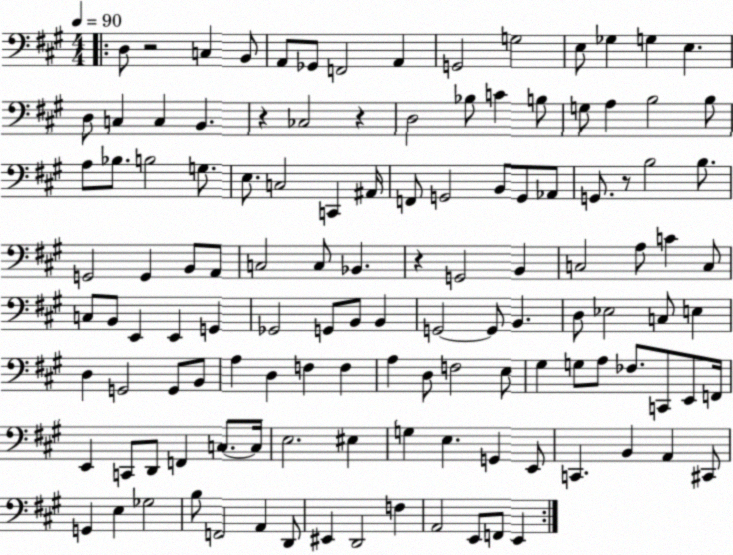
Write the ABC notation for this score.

X:1
T:
M:4/4
L:1/8
Q:1/4=90
K:A clef=bass
|: D, z4 =C,2 B,, | A,, _G,, =F,,4 A,,2 | =G,,4 =G,4 | E, _G,2 =G,2 E,3 |
D, =C,2 =C,2 B,,3 | z2 _C,4 z2 | D,4 _B, =C2 =B, | =G, A,2 B,4 B, |
A, _B,3/2 =B,4 =G,3/2 | E,3/2 =C,4 =C,,2 ^A,,/2 | =F,, =G,,4 B,, =G,, _A,, | =G,,3/2 z B,4 B,3/2 |
=G,,4 =G,,2 B,, A,, | =C,4 =C, _B,,3 | z2 =G,,4 B,,2 | =C,4 A, =C2 =C, |
=C, B,, E,,2 E,,2 =G,,2 | _G,,4 =G,, B,, B,,2 | =G,,4- =G,, B,,3 | D, _E,4 =C, =E,2 |
D,2 =G,,4 =G,, B,, | A,2 D,2 =F,2 =F,2 | A,2 D, =F,4 E, | G,2 =G, A, _F,3/2 =C,, E,, =F,,/2 |
E,,2 =C,, D,, =F,,2 =C,3/2- =C,/2 | E,6 ^E,2 | =G,2 E,3 =G,,2 E,, | =C,,3 B,,2 A,,2 ^C,, |
=G,,2 E,2 _G,4 | B, =F,,4 A,,2 D,, | ^E,,2 D,,4 =F,2 | A,,4 E,, =F,, E,,2 :|